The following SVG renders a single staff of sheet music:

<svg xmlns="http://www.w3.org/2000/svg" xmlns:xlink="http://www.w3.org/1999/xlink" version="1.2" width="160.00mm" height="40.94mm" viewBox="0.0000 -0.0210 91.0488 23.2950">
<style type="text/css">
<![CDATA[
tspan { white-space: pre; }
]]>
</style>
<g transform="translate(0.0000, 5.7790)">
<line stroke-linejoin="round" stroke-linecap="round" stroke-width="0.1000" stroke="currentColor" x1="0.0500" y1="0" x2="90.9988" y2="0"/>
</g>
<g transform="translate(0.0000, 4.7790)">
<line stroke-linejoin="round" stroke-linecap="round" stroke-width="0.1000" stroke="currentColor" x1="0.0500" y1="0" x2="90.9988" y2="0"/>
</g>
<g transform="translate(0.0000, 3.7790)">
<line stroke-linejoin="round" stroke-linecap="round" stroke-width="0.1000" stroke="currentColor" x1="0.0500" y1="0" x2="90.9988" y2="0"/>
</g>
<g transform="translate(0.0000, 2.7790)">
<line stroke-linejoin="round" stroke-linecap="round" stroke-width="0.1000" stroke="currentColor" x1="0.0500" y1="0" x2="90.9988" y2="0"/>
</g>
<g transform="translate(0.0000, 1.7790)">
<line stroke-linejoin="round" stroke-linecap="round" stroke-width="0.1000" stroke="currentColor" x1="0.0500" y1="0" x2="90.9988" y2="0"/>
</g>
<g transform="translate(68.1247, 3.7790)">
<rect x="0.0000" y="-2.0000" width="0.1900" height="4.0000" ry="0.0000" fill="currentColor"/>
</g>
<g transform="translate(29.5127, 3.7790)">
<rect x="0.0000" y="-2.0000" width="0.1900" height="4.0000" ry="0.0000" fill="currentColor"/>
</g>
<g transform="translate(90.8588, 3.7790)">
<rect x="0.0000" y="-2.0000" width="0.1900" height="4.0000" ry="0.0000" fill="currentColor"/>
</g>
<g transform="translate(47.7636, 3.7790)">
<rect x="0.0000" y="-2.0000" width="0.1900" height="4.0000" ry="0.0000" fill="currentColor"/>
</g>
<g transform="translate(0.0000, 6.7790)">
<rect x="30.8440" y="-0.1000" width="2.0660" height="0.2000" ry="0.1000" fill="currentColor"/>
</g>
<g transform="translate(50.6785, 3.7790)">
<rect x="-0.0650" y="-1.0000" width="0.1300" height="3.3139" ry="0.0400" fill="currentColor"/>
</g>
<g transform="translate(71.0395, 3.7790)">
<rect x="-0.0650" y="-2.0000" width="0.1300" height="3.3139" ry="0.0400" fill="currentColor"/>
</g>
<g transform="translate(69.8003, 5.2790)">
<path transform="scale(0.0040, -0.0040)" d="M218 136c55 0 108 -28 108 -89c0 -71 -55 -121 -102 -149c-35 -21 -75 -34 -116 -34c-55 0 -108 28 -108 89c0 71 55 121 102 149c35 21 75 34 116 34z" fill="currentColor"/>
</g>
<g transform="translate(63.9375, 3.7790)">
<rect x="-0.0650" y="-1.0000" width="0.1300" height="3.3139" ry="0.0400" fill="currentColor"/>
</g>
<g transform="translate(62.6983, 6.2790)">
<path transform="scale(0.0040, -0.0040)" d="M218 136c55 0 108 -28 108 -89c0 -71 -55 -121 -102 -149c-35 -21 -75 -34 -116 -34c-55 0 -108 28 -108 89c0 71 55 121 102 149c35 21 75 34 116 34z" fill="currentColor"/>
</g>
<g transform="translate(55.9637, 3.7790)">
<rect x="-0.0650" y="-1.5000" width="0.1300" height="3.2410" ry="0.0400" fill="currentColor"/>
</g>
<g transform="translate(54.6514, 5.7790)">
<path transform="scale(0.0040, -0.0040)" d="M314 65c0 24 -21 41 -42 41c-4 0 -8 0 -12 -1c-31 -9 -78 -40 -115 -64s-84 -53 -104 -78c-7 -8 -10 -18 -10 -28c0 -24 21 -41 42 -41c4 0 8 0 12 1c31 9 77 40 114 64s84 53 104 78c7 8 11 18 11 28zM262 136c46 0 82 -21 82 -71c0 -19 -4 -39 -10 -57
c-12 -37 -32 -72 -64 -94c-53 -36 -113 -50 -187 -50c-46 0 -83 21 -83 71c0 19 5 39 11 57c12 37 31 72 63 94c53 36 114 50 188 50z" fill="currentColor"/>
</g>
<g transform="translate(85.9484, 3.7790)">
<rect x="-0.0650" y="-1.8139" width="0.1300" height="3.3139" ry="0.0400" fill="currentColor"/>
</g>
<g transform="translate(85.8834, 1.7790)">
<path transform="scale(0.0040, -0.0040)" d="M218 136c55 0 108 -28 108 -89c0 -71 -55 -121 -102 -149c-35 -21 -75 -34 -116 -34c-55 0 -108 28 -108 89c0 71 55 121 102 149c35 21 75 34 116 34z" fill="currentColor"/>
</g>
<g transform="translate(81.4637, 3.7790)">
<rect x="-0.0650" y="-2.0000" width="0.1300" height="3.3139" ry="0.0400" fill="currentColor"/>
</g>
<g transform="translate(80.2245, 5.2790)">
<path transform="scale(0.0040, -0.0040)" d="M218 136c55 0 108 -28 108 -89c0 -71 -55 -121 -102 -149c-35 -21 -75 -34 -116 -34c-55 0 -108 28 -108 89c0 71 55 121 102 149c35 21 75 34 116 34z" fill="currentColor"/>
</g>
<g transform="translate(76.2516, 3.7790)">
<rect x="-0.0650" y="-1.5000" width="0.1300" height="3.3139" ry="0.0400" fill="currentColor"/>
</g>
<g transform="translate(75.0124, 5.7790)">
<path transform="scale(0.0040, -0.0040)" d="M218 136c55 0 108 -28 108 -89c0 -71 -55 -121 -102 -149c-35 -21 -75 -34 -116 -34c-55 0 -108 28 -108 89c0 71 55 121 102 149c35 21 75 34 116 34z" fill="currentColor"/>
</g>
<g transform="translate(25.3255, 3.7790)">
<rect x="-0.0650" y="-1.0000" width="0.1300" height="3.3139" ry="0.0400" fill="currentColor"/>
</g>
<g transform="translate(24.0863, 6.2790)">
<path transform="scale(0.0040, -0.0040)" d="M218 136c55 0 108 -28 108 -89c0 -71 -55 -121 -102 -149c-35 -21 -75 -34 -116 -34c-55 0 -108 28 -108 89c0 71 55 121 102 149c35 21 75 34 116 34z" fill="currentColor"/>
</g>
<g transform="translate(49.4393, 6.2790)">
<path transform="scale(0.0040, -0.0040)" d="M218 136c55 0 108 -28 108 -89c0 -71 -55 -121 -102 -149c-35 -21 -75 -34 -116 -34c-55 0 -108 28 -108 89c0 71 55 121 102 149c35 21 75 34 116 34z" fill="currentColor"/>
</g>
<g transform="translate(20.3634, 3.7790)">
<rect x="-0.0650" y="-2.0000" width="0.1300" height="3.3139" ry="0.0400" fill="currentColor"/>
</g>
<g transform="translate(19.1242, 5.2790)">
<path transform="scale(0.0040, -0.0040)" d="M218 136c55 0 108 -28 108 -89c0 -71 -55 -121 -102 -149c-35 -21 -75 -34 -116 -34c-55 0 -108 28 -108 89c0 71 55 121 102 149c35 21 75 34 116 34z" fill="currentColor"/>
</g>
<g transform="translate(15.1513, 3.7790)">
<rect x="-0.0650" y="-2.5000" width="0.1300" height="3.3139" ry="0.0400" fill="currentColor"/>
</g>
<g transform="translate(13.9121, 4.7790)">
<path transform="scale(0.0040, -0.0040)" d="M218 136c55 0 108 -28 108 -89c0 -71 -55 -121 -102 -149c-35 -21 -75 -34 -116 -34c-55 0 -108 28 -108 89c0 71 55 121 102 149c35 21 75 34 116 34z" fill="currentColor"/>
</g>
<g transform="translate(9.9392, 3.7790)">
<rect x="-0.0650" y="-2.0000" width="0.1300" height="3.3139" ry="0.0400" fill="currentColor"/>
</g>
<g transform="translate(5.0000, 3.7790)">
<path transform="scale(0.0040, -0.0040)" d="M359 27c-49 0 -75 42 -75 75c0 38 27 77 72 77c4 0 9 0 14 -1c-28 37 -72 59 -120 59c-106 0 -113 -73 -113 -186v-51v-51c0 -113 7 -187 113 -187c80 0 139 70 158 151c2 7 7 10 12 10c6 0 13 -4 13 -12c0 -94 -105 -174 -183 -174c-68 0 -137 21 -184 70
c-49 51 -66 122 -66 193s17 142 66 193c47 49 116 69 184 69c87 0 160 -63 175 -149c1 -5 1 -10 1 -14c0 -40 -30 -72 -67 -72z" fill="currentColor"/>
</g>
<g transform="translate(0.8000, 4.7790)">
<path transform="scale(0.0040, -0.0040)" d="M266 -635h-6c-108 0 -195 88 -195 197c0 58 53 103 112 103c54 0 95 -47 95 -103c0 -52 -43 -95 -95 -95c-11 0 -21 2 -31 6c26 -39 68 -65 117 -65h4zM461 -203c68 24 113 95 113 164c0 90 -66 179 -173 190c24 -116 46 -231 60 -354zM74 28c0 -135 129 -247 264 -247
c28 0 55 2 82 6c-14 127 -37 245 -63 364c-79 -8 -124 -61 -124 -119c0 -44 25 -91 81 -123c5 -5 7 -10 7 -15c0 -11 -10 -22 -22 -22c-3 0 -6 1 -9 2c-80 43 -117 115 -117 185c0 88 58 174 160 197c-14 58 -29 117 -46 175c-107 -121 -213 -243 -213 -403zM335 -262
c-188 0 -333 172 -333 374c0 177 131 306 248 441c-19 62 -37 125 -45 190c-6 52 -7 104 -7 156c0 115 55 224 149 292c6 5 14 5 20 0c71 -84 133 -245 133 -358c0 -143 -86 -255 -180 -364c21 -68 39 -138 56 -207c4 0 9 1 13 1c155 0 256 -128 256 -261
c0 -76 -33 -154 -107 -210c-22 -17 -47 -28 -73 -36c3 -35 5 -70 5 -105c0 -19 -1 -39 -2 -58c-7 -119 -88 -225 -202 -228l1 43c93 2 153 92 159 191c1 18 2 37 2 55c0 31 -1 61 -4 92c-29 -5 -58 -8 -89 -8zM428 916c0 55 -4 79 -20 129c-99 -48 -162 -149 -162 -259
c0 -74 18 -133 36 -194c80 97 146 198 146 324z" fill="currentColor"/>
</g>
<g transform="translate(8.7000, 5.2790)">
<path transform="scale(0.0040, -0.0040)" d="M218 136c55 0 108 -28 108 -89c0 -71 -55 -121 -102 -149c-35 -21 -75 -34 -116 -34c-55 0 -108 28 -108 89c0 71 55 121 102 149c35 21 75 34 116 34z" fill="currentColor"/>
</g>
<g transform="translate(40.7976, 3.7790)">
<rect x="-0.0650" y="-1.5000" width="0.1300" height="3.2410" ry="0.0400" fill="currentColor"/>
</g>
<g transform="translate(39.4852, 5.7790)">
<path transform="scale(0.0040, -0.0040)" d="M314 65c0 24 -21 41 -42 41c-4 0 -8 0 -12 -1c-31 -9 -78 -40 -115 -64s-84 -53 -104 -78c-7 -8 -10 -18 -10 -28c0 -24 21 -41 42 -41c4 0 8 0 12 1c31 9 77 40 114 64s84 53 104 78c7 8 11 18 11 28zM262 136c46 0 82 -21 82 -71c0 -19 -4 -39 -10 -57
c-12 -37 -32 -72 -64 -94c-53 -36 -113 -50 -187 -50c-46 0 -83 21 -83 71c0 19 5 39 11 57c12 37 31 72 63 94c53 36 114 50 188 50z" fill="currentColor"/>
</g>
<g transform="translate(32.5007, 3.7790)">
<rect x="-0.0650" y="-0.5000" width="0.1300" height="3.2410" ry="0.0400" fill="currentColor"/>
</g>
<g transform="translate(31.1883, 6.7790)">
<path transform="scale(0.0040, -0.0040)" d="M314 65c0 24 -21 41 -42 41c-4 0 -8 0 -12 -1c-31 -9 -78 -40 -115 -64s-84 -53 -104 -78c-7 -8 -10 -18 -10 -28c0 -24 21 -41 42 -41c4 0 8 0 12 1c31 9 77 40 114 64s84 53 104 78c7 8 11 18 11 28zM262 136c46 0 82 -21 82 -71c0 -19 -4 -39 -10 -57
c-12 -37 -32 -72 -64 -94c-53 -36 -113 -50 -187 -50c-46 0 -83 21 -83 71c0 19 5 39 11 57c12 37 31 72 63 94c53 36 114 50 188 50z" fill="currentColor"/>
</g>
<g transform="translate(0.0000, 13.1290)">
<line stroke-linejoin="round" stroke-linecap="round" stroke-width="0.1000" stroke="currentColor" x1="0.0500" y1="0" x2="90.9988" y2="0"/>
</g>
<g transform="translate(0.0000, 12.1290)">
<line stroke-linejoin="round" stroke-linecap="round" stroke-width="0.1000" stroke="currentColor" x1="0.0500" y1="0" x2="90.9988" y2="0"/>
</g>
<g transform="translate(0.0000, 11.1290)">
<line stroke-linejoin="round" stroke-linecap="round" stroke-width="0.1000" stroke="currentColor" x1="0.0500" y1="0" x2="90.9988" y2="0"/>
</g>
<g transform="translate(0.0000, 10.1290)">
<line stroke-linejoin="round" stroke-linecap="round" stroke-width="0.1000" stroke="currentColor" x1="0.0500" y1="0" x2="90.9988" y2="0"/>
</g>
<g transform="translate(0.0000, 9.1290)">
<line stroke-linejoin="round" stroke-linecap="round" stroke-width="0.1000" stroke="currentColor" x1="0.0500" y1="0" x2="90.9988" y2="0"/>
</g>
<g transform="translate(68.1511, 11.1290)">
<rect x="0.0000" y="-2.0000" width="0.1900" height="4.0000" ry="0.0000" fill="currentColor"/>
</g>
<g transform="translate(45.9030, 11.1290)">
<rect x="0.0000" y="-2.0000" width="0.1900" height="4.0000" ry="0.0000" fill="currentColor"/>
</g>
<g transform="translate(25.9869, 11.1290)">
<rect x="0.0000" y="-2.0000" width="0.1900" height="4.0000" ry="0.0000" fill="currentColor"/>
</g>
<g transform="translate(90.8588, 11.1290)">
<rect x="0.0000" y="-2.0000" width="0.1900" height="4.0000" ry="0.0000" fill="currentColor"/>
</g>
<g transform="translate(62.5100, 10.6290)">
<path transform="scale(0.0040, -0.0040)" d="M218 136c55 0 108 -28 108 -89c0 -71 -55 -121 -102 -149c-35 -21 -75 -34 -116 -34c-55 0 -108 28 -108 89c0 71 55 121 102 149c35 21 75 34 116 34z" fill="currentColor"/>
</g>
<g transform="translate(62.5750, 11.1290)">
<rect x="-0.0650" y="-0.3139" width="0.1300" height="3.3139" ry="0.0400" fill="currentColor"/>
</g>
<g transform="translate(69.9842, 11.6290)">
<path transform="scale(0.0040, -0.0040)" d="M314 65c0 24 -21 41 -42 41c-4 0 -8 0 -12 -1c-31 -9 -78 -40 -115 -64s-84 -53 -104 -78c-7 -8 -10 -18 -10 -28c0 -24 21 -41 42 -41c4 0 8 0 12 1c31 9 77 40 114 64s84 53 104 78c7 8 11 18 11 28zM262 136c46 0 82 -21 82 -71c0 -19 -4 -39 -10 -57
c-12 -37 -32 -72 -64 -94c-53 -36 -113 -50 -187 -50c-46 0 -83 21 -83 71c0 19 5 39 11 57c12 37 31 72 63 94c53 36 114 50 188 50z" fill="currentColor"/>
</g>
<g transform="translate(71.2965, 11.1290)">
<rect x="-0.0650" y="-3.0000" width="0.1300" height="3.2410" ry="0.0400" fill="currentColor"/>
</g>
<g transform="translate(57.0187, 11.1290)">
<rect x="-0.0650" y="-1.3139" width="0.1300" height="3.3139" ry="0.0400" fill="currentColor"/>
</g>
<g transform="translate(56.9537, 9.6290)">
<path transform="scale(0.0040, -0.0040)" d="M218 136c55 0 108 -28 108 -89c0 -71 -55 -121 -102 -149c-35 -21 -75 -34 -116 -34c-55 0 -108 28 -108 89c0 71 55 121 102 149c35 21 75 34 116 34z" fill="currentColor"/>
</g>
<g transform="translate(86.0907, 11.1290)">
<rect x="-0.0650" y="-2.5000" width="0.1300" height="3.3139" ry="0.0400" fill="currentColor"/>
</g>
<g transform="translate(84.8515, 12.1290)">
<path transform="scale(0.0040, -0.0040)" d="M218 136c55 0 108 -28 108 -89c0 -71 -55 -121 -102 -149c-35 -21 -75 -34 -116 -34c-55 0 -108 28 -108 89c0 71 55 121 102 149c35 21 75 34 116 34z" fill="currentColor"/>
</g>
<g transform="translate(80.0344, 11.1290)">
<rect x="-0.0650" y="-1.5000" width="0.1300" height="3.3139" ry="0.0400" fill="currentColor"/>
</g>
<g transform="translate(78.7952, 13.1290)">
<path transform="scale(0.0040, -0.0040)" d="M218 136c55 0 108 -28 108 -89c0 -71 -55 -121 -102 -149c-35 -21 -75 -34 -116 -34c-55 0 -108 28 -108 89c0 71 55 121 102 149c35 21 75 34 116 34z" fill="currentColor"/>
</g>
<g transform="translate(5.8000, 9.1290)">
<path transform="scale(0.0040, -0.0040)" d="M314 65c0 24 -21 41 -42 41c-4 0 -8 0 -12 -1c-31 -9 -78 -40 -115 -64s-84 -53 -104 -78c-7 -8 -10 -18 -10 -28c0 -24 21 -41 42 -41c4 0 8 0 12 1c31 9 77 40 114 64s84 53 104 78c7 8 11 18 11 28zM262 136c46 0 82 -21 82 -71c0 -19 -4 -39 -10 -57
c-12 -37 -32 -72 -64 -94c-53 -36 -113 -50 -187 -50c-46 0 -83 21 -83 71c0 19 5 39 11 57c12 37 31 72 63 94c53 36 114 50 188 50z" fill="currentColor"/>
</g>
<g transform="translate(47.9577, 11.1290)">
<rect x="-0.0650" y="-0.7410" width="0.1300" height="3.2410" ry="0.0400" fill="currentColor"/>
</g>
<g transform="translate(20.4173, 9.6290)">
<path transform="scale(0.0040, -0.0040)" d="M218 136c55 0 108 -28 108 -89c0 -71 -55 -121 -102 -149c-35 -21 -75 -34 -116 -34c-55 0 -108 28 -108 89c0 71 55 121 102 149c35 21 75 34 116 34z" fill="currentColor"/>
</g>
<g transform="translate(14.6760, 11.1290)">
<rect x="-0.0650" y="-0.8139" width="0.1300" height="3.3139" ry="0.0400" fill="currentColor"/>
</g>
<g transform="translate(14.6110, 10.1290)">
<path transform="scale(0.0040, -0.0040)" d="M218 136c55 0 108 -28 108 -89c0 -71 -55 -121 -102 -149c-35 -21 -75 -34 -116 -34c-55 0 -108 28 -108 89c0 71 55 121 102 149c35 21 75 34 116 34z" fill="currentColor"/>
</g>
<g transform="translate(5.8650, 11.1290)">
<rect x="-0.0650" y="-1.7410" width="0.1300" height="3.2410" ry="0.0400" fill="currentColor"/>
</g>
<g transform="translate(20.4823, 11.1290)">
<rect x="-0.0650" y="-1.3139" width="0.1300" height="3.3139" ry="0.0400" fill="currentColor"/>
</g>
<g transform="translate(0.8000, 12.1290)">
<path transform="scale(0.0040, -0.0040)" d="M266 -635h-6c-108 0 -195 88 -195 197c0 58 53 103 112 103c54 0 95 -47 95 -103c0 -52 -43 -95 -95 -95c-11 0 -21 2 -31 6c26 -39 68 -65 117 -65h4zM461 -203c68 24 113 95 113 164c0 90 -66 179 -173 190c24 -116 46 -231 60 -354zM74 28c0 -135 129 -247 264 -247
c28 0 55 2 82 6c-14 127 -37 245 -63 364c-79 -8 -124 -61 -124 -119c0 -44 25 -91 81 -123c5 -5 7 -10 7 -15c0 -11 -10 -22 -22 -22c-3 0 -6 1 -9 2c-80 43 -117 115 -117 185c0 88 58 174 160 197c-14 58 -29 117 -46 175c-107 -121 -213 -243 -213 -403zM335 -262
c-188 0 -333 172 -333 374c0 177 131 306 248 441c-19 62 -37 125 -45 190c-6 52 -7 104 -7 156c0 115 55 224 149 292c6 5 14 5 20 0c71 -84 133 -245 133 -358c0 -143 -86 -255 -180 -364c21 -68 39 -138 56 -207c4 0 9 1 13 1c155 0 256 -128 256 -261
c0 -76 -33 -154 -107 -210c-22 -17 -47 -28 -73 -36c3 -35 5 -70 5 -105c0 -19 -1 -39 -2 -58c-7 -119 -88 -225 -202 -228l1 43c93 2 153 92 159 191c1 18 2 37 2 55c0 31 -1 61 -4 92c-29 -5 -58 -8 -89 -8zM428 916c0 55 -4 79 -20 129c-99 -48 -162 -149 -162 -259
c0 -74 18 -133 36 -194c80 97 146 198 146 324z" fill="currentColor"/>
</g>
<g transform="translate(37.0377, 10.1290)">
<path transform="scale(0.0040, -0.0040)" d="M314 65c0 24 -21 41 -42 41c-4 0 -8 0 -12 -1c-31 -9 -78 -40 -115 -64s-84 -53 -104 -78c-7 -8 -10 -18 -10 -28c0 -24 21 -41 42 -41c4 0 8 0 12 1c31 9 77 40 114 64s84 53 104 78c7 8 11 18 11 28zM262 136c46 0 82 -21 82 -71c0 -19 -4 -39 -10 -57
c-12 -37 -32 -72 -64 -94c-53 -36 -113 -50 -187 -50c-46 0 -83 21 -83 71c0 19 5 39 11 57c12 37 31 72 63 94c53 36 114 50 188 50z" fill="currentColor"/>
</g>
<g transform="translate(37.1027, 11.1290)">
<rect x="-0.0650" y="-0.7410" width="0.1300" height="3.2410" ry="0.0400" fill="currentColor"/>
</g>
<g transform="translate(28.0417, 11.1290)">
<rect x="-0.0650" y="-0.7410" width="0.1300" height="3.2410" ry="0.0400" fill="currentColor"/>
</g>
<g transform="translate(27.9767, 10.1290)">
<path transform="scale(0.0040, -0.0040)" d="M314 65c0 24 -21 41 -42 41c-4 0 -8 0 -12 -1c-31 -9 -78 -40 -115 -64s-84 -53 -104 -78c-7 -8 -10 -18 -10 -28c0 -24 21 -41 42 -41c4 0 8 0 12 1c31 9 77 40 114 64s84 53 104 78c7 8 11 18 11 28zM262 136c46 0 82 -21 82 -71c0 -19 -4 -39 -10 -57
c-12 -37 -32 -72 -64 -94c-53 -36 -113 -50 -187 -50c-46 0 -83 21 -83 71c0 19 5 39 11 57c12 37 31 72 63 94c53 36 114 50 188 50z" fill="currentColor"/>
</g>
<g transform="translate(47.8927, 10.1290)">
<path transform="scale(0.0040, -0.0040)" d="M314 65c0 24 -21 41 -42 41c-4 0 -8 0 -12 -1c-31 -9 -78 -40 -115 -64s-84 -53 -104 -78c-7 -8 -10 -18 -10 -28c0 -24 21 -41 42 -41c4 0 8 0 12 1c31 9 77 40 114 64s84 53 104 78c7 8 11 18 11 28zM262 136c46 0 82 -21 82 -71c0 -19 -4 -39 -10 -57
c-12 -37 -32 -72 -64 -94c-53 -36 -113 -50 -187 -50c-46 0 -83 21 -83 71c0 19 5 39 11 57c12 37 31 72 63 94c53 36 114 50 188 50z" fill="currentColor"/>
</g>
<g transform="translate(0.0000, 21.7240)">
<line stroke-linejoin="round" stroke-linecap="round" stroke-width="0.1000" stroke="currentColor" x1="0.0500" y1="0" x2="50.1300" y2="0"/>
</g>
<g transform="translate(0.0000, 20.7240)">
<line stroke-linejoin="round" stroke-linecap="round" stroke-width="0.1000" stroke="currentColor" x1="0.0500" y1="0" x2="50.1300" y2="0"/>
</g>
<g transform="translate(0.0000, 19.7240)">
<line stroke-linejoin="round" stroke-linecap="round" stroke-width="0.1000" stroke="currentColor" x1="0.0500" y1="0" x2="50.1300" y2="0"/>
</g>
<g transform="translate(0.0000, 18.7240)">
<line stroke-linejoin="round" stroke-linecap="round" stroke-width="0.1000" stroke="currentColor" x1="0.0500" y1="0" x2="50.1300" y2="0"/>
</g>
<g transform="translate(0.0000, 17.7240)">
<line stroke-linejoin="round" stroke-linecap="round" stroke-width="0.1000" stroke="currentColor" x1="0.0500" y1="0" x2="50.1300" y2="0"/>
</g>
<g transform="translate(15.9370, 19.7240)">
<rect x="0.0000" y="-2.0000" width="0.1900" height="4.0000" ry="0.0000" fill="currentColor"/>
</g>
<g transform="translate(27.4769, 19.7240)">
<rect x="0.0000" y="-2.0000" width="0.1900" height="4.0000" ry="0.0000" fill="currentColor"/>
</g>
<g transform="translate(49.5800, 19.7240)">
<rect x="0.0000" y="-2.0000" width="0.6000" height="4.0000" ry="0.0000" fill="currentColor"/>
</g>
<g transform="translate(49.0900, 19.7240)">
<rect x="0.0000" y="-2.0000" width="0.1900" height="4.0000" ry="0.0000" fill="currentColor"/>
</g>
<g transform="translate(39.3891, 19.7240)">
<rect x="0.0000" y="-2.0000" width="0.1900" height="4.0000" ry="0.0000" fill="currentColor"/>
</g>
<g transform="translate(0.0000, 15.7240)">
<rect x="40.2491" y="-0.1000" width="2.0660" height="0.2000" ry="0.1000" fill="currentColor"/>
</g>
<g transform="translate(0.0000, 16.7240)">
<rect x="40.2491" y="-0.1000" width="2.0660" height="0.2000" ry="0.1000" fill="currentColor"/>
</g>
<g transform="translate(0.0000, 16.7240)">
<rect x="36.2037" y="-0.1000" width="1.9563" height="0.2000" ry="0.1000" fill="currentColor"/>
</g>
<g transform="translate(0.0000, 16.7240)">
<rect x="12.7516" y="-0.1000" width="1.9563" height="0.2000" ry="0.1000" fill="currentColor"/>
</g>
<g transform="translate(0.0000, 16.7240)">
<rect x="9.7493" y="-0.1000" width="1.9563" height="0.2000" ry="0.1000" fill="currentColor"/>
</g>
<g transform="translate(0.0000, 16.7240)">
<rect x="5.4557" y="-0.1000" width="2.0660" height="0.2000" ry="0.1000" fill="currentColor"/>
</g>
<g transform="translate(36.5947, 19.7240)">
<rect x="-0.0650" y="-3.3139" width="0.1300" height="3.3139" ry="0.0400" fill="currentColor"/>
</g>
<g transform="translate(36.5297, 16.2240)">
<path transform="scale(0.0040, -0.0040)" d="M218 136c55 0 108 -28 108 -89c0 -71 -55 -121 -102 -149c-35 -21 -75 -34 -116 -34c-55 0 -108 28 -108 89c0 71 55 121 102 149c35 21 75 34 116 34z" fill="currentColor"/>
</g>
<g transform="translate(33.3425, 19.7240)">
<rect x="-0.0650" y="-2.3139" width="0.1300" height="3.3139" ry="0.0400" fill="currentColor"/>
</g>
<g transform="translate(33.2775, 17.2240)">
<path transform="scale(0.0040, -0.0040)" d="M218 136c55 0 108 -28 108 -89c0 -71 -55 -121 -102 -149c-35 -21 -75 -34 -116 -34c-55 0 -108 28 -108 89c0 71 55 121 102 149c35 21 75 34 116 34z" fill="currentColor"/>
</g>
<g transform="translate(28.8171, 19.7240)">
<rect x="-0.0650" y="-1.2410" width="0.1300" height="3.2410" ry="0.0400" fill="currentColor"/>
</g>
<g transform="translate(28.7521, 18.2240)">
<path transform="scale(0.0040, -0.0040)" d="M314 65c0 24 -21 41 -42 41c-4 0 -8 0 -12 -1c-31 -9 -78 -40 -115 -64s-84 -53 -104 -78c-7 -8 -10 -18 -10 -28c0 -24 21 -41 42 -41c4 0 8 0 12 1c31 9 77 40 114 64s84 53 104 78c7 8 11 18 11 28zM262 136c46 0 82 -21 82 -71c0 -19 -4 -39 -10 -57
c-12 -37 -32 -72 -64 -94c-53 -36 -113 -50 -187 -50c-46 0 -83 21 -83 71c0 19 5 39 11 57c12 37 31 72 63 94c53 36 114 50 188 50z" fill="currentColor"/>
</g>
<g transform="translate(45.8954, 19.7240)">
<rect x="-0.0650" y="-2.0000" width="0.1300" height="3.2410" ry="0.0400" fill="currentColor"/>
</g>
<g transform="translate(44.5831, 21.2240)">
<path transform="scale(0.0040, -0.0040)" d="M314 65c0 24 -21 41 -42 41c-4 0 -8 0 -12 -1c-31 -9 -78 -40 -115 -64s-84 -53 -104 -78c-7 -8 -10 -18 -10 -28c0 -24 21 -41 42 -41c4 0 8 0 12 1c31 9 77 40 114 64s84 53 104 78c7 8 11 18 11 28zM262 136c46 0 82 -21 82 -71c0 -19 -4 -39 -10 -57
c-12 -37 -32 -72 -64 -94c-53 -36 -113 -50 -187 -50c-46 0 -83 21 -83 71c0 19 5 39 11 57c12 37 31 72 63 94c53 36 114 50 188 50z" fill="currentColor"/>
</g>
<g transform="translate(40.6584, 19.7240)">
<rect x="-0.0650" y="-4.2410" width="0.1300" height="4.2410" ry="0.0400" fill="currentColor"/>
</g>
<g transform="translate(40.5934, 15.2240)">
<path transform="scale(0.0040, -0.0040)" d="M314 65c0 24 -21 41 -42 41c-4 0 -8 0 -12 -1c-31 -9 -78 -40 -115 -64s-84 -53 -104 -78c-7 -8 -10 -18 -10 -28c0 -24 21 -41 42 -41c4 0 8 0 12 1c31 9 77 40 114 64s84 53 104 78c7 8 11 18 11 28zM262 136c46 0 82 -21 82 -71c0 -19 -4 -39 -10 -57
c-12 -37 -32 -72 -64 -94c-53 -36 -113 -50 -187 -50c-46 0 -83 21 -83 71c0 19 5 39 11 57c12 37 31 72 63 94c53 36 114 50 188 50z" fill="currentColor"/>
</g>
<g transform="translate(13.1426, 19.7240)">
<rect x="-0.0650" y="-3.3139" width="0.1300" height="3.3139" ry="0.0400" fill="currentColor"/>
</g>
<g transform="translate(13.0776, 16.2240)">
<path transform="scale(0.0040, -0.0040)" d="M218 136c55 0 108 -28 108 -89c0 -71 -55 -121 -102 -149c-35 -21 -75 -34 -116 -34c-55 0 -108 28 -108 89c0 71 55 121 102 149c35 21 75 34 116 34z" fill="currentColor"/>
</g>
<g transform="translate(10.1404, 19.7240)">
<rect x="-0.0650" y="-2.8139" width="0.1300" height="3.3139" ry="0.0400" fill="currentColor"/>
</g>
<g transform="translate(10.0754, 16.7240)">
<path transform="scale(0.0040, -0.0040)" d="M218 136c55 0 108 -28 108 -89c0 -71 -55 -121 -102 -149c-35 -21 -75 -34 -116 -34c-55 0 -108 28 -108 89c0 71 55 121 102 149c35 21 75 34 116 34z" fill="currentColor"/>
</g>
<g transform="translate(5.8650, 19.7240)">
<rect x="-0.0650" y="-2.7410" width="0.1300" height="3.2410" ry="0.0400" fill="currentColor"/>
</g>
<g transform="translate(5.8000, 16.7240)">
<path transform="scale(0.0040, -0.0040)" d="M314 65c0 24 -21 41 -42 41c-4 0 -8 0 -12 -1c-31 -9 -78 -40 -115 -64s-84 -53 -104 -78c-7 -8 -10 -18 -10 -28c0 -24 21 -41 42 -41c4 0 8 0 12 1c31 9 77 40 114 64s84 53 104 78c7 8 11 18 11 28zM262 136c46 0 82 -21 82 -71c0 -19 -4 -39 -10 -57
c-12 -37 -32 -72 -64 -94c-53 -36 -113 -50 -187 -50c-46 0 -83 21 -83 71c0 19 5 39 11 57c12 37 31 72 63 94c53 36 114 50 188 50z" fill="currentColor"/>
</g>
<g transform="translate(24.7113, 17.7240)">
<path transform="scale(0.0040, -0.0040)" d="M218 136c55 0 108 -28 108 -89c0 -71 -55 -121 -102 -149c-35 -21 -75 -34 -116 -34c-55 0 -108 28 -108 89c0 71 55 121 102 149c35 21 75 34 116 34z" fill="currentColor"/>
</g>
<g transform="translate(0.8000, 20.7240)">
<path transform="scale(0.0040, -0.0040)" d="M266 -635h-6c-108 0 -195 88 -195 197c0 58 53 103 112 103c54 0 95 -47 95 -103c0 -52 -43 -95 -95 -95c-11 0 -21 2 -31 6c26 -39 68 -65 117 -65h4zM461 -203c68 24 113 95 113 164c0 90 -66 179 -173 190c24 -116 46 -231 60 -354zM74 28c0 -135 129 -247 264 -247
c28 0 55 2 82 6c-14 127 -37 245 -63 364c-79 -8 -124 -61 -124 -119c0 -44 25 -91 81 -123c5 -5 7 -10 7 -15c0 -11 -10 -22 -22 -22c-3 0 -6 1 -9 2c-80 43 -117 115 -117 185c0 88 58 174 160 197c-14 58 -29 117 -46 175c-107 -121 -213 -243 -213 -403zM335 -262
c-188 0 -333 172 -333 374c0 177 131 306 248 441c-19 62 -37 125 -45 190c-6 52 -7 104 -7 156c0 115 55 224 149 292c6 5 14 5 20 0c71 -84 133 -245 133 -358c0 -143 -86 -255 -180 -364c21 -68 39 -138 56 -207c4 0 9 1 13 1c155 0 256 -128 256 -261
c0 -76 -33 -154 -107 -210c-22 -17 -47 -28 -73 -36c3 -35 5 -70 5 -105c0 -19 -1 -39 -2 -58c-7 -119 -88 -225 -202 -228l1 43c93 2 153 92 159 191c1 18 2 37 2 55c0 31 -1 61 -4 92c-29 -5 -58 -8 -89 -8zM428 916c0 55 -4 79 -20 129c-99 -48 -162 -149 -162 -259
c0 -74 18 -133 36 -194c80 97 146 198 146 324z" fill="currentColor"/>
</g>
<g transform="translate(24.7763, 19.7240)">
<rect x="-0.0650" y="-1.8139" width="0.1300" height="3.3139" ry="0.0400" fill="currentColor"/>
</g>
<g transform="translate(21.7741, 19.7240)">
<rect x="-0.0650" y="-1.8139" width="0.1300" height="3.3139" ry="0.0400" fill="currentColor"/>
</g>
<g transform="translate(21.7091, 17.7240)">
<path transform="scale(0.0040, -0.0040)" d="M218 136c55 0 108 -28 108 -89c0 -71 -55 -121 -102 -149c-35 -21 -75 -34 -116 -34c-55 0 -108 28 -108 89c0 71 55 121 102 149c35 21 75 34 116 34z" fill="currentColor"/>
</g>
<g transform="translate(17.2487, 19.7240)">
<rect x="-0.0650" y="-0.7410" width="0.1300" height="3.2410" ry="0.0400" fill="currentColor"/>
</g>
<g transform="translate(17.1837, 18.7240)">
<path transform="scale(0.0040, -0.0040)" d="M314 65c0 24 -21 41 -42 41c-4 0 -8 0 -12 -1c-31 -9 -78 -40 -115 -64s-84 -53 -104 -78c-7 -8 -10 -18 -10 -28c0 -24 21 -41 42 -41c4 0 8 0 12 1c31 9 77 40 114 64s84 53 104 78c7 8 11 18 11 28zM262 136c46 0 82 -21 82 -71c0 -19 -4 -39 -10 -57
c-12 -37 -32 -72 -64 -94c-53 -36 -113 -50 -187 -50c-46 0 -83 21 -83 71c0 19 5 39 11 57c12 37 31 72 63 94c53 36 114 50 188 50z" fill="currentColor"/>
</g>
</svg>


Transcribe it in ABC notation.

X:1
T:
M:C
L:1/8
K:C
F2 G2 F2 D2 | C4 E4 | D2 E4 D2 | F2 E2 F2 f2 |
f4 d2 e2 | d4 d4 | d4 e2 c2 | A4 E2 G2 |
a4 a2 b2 | d4 f2 f2 | e4 g2 b2 | d'4 F4 |]